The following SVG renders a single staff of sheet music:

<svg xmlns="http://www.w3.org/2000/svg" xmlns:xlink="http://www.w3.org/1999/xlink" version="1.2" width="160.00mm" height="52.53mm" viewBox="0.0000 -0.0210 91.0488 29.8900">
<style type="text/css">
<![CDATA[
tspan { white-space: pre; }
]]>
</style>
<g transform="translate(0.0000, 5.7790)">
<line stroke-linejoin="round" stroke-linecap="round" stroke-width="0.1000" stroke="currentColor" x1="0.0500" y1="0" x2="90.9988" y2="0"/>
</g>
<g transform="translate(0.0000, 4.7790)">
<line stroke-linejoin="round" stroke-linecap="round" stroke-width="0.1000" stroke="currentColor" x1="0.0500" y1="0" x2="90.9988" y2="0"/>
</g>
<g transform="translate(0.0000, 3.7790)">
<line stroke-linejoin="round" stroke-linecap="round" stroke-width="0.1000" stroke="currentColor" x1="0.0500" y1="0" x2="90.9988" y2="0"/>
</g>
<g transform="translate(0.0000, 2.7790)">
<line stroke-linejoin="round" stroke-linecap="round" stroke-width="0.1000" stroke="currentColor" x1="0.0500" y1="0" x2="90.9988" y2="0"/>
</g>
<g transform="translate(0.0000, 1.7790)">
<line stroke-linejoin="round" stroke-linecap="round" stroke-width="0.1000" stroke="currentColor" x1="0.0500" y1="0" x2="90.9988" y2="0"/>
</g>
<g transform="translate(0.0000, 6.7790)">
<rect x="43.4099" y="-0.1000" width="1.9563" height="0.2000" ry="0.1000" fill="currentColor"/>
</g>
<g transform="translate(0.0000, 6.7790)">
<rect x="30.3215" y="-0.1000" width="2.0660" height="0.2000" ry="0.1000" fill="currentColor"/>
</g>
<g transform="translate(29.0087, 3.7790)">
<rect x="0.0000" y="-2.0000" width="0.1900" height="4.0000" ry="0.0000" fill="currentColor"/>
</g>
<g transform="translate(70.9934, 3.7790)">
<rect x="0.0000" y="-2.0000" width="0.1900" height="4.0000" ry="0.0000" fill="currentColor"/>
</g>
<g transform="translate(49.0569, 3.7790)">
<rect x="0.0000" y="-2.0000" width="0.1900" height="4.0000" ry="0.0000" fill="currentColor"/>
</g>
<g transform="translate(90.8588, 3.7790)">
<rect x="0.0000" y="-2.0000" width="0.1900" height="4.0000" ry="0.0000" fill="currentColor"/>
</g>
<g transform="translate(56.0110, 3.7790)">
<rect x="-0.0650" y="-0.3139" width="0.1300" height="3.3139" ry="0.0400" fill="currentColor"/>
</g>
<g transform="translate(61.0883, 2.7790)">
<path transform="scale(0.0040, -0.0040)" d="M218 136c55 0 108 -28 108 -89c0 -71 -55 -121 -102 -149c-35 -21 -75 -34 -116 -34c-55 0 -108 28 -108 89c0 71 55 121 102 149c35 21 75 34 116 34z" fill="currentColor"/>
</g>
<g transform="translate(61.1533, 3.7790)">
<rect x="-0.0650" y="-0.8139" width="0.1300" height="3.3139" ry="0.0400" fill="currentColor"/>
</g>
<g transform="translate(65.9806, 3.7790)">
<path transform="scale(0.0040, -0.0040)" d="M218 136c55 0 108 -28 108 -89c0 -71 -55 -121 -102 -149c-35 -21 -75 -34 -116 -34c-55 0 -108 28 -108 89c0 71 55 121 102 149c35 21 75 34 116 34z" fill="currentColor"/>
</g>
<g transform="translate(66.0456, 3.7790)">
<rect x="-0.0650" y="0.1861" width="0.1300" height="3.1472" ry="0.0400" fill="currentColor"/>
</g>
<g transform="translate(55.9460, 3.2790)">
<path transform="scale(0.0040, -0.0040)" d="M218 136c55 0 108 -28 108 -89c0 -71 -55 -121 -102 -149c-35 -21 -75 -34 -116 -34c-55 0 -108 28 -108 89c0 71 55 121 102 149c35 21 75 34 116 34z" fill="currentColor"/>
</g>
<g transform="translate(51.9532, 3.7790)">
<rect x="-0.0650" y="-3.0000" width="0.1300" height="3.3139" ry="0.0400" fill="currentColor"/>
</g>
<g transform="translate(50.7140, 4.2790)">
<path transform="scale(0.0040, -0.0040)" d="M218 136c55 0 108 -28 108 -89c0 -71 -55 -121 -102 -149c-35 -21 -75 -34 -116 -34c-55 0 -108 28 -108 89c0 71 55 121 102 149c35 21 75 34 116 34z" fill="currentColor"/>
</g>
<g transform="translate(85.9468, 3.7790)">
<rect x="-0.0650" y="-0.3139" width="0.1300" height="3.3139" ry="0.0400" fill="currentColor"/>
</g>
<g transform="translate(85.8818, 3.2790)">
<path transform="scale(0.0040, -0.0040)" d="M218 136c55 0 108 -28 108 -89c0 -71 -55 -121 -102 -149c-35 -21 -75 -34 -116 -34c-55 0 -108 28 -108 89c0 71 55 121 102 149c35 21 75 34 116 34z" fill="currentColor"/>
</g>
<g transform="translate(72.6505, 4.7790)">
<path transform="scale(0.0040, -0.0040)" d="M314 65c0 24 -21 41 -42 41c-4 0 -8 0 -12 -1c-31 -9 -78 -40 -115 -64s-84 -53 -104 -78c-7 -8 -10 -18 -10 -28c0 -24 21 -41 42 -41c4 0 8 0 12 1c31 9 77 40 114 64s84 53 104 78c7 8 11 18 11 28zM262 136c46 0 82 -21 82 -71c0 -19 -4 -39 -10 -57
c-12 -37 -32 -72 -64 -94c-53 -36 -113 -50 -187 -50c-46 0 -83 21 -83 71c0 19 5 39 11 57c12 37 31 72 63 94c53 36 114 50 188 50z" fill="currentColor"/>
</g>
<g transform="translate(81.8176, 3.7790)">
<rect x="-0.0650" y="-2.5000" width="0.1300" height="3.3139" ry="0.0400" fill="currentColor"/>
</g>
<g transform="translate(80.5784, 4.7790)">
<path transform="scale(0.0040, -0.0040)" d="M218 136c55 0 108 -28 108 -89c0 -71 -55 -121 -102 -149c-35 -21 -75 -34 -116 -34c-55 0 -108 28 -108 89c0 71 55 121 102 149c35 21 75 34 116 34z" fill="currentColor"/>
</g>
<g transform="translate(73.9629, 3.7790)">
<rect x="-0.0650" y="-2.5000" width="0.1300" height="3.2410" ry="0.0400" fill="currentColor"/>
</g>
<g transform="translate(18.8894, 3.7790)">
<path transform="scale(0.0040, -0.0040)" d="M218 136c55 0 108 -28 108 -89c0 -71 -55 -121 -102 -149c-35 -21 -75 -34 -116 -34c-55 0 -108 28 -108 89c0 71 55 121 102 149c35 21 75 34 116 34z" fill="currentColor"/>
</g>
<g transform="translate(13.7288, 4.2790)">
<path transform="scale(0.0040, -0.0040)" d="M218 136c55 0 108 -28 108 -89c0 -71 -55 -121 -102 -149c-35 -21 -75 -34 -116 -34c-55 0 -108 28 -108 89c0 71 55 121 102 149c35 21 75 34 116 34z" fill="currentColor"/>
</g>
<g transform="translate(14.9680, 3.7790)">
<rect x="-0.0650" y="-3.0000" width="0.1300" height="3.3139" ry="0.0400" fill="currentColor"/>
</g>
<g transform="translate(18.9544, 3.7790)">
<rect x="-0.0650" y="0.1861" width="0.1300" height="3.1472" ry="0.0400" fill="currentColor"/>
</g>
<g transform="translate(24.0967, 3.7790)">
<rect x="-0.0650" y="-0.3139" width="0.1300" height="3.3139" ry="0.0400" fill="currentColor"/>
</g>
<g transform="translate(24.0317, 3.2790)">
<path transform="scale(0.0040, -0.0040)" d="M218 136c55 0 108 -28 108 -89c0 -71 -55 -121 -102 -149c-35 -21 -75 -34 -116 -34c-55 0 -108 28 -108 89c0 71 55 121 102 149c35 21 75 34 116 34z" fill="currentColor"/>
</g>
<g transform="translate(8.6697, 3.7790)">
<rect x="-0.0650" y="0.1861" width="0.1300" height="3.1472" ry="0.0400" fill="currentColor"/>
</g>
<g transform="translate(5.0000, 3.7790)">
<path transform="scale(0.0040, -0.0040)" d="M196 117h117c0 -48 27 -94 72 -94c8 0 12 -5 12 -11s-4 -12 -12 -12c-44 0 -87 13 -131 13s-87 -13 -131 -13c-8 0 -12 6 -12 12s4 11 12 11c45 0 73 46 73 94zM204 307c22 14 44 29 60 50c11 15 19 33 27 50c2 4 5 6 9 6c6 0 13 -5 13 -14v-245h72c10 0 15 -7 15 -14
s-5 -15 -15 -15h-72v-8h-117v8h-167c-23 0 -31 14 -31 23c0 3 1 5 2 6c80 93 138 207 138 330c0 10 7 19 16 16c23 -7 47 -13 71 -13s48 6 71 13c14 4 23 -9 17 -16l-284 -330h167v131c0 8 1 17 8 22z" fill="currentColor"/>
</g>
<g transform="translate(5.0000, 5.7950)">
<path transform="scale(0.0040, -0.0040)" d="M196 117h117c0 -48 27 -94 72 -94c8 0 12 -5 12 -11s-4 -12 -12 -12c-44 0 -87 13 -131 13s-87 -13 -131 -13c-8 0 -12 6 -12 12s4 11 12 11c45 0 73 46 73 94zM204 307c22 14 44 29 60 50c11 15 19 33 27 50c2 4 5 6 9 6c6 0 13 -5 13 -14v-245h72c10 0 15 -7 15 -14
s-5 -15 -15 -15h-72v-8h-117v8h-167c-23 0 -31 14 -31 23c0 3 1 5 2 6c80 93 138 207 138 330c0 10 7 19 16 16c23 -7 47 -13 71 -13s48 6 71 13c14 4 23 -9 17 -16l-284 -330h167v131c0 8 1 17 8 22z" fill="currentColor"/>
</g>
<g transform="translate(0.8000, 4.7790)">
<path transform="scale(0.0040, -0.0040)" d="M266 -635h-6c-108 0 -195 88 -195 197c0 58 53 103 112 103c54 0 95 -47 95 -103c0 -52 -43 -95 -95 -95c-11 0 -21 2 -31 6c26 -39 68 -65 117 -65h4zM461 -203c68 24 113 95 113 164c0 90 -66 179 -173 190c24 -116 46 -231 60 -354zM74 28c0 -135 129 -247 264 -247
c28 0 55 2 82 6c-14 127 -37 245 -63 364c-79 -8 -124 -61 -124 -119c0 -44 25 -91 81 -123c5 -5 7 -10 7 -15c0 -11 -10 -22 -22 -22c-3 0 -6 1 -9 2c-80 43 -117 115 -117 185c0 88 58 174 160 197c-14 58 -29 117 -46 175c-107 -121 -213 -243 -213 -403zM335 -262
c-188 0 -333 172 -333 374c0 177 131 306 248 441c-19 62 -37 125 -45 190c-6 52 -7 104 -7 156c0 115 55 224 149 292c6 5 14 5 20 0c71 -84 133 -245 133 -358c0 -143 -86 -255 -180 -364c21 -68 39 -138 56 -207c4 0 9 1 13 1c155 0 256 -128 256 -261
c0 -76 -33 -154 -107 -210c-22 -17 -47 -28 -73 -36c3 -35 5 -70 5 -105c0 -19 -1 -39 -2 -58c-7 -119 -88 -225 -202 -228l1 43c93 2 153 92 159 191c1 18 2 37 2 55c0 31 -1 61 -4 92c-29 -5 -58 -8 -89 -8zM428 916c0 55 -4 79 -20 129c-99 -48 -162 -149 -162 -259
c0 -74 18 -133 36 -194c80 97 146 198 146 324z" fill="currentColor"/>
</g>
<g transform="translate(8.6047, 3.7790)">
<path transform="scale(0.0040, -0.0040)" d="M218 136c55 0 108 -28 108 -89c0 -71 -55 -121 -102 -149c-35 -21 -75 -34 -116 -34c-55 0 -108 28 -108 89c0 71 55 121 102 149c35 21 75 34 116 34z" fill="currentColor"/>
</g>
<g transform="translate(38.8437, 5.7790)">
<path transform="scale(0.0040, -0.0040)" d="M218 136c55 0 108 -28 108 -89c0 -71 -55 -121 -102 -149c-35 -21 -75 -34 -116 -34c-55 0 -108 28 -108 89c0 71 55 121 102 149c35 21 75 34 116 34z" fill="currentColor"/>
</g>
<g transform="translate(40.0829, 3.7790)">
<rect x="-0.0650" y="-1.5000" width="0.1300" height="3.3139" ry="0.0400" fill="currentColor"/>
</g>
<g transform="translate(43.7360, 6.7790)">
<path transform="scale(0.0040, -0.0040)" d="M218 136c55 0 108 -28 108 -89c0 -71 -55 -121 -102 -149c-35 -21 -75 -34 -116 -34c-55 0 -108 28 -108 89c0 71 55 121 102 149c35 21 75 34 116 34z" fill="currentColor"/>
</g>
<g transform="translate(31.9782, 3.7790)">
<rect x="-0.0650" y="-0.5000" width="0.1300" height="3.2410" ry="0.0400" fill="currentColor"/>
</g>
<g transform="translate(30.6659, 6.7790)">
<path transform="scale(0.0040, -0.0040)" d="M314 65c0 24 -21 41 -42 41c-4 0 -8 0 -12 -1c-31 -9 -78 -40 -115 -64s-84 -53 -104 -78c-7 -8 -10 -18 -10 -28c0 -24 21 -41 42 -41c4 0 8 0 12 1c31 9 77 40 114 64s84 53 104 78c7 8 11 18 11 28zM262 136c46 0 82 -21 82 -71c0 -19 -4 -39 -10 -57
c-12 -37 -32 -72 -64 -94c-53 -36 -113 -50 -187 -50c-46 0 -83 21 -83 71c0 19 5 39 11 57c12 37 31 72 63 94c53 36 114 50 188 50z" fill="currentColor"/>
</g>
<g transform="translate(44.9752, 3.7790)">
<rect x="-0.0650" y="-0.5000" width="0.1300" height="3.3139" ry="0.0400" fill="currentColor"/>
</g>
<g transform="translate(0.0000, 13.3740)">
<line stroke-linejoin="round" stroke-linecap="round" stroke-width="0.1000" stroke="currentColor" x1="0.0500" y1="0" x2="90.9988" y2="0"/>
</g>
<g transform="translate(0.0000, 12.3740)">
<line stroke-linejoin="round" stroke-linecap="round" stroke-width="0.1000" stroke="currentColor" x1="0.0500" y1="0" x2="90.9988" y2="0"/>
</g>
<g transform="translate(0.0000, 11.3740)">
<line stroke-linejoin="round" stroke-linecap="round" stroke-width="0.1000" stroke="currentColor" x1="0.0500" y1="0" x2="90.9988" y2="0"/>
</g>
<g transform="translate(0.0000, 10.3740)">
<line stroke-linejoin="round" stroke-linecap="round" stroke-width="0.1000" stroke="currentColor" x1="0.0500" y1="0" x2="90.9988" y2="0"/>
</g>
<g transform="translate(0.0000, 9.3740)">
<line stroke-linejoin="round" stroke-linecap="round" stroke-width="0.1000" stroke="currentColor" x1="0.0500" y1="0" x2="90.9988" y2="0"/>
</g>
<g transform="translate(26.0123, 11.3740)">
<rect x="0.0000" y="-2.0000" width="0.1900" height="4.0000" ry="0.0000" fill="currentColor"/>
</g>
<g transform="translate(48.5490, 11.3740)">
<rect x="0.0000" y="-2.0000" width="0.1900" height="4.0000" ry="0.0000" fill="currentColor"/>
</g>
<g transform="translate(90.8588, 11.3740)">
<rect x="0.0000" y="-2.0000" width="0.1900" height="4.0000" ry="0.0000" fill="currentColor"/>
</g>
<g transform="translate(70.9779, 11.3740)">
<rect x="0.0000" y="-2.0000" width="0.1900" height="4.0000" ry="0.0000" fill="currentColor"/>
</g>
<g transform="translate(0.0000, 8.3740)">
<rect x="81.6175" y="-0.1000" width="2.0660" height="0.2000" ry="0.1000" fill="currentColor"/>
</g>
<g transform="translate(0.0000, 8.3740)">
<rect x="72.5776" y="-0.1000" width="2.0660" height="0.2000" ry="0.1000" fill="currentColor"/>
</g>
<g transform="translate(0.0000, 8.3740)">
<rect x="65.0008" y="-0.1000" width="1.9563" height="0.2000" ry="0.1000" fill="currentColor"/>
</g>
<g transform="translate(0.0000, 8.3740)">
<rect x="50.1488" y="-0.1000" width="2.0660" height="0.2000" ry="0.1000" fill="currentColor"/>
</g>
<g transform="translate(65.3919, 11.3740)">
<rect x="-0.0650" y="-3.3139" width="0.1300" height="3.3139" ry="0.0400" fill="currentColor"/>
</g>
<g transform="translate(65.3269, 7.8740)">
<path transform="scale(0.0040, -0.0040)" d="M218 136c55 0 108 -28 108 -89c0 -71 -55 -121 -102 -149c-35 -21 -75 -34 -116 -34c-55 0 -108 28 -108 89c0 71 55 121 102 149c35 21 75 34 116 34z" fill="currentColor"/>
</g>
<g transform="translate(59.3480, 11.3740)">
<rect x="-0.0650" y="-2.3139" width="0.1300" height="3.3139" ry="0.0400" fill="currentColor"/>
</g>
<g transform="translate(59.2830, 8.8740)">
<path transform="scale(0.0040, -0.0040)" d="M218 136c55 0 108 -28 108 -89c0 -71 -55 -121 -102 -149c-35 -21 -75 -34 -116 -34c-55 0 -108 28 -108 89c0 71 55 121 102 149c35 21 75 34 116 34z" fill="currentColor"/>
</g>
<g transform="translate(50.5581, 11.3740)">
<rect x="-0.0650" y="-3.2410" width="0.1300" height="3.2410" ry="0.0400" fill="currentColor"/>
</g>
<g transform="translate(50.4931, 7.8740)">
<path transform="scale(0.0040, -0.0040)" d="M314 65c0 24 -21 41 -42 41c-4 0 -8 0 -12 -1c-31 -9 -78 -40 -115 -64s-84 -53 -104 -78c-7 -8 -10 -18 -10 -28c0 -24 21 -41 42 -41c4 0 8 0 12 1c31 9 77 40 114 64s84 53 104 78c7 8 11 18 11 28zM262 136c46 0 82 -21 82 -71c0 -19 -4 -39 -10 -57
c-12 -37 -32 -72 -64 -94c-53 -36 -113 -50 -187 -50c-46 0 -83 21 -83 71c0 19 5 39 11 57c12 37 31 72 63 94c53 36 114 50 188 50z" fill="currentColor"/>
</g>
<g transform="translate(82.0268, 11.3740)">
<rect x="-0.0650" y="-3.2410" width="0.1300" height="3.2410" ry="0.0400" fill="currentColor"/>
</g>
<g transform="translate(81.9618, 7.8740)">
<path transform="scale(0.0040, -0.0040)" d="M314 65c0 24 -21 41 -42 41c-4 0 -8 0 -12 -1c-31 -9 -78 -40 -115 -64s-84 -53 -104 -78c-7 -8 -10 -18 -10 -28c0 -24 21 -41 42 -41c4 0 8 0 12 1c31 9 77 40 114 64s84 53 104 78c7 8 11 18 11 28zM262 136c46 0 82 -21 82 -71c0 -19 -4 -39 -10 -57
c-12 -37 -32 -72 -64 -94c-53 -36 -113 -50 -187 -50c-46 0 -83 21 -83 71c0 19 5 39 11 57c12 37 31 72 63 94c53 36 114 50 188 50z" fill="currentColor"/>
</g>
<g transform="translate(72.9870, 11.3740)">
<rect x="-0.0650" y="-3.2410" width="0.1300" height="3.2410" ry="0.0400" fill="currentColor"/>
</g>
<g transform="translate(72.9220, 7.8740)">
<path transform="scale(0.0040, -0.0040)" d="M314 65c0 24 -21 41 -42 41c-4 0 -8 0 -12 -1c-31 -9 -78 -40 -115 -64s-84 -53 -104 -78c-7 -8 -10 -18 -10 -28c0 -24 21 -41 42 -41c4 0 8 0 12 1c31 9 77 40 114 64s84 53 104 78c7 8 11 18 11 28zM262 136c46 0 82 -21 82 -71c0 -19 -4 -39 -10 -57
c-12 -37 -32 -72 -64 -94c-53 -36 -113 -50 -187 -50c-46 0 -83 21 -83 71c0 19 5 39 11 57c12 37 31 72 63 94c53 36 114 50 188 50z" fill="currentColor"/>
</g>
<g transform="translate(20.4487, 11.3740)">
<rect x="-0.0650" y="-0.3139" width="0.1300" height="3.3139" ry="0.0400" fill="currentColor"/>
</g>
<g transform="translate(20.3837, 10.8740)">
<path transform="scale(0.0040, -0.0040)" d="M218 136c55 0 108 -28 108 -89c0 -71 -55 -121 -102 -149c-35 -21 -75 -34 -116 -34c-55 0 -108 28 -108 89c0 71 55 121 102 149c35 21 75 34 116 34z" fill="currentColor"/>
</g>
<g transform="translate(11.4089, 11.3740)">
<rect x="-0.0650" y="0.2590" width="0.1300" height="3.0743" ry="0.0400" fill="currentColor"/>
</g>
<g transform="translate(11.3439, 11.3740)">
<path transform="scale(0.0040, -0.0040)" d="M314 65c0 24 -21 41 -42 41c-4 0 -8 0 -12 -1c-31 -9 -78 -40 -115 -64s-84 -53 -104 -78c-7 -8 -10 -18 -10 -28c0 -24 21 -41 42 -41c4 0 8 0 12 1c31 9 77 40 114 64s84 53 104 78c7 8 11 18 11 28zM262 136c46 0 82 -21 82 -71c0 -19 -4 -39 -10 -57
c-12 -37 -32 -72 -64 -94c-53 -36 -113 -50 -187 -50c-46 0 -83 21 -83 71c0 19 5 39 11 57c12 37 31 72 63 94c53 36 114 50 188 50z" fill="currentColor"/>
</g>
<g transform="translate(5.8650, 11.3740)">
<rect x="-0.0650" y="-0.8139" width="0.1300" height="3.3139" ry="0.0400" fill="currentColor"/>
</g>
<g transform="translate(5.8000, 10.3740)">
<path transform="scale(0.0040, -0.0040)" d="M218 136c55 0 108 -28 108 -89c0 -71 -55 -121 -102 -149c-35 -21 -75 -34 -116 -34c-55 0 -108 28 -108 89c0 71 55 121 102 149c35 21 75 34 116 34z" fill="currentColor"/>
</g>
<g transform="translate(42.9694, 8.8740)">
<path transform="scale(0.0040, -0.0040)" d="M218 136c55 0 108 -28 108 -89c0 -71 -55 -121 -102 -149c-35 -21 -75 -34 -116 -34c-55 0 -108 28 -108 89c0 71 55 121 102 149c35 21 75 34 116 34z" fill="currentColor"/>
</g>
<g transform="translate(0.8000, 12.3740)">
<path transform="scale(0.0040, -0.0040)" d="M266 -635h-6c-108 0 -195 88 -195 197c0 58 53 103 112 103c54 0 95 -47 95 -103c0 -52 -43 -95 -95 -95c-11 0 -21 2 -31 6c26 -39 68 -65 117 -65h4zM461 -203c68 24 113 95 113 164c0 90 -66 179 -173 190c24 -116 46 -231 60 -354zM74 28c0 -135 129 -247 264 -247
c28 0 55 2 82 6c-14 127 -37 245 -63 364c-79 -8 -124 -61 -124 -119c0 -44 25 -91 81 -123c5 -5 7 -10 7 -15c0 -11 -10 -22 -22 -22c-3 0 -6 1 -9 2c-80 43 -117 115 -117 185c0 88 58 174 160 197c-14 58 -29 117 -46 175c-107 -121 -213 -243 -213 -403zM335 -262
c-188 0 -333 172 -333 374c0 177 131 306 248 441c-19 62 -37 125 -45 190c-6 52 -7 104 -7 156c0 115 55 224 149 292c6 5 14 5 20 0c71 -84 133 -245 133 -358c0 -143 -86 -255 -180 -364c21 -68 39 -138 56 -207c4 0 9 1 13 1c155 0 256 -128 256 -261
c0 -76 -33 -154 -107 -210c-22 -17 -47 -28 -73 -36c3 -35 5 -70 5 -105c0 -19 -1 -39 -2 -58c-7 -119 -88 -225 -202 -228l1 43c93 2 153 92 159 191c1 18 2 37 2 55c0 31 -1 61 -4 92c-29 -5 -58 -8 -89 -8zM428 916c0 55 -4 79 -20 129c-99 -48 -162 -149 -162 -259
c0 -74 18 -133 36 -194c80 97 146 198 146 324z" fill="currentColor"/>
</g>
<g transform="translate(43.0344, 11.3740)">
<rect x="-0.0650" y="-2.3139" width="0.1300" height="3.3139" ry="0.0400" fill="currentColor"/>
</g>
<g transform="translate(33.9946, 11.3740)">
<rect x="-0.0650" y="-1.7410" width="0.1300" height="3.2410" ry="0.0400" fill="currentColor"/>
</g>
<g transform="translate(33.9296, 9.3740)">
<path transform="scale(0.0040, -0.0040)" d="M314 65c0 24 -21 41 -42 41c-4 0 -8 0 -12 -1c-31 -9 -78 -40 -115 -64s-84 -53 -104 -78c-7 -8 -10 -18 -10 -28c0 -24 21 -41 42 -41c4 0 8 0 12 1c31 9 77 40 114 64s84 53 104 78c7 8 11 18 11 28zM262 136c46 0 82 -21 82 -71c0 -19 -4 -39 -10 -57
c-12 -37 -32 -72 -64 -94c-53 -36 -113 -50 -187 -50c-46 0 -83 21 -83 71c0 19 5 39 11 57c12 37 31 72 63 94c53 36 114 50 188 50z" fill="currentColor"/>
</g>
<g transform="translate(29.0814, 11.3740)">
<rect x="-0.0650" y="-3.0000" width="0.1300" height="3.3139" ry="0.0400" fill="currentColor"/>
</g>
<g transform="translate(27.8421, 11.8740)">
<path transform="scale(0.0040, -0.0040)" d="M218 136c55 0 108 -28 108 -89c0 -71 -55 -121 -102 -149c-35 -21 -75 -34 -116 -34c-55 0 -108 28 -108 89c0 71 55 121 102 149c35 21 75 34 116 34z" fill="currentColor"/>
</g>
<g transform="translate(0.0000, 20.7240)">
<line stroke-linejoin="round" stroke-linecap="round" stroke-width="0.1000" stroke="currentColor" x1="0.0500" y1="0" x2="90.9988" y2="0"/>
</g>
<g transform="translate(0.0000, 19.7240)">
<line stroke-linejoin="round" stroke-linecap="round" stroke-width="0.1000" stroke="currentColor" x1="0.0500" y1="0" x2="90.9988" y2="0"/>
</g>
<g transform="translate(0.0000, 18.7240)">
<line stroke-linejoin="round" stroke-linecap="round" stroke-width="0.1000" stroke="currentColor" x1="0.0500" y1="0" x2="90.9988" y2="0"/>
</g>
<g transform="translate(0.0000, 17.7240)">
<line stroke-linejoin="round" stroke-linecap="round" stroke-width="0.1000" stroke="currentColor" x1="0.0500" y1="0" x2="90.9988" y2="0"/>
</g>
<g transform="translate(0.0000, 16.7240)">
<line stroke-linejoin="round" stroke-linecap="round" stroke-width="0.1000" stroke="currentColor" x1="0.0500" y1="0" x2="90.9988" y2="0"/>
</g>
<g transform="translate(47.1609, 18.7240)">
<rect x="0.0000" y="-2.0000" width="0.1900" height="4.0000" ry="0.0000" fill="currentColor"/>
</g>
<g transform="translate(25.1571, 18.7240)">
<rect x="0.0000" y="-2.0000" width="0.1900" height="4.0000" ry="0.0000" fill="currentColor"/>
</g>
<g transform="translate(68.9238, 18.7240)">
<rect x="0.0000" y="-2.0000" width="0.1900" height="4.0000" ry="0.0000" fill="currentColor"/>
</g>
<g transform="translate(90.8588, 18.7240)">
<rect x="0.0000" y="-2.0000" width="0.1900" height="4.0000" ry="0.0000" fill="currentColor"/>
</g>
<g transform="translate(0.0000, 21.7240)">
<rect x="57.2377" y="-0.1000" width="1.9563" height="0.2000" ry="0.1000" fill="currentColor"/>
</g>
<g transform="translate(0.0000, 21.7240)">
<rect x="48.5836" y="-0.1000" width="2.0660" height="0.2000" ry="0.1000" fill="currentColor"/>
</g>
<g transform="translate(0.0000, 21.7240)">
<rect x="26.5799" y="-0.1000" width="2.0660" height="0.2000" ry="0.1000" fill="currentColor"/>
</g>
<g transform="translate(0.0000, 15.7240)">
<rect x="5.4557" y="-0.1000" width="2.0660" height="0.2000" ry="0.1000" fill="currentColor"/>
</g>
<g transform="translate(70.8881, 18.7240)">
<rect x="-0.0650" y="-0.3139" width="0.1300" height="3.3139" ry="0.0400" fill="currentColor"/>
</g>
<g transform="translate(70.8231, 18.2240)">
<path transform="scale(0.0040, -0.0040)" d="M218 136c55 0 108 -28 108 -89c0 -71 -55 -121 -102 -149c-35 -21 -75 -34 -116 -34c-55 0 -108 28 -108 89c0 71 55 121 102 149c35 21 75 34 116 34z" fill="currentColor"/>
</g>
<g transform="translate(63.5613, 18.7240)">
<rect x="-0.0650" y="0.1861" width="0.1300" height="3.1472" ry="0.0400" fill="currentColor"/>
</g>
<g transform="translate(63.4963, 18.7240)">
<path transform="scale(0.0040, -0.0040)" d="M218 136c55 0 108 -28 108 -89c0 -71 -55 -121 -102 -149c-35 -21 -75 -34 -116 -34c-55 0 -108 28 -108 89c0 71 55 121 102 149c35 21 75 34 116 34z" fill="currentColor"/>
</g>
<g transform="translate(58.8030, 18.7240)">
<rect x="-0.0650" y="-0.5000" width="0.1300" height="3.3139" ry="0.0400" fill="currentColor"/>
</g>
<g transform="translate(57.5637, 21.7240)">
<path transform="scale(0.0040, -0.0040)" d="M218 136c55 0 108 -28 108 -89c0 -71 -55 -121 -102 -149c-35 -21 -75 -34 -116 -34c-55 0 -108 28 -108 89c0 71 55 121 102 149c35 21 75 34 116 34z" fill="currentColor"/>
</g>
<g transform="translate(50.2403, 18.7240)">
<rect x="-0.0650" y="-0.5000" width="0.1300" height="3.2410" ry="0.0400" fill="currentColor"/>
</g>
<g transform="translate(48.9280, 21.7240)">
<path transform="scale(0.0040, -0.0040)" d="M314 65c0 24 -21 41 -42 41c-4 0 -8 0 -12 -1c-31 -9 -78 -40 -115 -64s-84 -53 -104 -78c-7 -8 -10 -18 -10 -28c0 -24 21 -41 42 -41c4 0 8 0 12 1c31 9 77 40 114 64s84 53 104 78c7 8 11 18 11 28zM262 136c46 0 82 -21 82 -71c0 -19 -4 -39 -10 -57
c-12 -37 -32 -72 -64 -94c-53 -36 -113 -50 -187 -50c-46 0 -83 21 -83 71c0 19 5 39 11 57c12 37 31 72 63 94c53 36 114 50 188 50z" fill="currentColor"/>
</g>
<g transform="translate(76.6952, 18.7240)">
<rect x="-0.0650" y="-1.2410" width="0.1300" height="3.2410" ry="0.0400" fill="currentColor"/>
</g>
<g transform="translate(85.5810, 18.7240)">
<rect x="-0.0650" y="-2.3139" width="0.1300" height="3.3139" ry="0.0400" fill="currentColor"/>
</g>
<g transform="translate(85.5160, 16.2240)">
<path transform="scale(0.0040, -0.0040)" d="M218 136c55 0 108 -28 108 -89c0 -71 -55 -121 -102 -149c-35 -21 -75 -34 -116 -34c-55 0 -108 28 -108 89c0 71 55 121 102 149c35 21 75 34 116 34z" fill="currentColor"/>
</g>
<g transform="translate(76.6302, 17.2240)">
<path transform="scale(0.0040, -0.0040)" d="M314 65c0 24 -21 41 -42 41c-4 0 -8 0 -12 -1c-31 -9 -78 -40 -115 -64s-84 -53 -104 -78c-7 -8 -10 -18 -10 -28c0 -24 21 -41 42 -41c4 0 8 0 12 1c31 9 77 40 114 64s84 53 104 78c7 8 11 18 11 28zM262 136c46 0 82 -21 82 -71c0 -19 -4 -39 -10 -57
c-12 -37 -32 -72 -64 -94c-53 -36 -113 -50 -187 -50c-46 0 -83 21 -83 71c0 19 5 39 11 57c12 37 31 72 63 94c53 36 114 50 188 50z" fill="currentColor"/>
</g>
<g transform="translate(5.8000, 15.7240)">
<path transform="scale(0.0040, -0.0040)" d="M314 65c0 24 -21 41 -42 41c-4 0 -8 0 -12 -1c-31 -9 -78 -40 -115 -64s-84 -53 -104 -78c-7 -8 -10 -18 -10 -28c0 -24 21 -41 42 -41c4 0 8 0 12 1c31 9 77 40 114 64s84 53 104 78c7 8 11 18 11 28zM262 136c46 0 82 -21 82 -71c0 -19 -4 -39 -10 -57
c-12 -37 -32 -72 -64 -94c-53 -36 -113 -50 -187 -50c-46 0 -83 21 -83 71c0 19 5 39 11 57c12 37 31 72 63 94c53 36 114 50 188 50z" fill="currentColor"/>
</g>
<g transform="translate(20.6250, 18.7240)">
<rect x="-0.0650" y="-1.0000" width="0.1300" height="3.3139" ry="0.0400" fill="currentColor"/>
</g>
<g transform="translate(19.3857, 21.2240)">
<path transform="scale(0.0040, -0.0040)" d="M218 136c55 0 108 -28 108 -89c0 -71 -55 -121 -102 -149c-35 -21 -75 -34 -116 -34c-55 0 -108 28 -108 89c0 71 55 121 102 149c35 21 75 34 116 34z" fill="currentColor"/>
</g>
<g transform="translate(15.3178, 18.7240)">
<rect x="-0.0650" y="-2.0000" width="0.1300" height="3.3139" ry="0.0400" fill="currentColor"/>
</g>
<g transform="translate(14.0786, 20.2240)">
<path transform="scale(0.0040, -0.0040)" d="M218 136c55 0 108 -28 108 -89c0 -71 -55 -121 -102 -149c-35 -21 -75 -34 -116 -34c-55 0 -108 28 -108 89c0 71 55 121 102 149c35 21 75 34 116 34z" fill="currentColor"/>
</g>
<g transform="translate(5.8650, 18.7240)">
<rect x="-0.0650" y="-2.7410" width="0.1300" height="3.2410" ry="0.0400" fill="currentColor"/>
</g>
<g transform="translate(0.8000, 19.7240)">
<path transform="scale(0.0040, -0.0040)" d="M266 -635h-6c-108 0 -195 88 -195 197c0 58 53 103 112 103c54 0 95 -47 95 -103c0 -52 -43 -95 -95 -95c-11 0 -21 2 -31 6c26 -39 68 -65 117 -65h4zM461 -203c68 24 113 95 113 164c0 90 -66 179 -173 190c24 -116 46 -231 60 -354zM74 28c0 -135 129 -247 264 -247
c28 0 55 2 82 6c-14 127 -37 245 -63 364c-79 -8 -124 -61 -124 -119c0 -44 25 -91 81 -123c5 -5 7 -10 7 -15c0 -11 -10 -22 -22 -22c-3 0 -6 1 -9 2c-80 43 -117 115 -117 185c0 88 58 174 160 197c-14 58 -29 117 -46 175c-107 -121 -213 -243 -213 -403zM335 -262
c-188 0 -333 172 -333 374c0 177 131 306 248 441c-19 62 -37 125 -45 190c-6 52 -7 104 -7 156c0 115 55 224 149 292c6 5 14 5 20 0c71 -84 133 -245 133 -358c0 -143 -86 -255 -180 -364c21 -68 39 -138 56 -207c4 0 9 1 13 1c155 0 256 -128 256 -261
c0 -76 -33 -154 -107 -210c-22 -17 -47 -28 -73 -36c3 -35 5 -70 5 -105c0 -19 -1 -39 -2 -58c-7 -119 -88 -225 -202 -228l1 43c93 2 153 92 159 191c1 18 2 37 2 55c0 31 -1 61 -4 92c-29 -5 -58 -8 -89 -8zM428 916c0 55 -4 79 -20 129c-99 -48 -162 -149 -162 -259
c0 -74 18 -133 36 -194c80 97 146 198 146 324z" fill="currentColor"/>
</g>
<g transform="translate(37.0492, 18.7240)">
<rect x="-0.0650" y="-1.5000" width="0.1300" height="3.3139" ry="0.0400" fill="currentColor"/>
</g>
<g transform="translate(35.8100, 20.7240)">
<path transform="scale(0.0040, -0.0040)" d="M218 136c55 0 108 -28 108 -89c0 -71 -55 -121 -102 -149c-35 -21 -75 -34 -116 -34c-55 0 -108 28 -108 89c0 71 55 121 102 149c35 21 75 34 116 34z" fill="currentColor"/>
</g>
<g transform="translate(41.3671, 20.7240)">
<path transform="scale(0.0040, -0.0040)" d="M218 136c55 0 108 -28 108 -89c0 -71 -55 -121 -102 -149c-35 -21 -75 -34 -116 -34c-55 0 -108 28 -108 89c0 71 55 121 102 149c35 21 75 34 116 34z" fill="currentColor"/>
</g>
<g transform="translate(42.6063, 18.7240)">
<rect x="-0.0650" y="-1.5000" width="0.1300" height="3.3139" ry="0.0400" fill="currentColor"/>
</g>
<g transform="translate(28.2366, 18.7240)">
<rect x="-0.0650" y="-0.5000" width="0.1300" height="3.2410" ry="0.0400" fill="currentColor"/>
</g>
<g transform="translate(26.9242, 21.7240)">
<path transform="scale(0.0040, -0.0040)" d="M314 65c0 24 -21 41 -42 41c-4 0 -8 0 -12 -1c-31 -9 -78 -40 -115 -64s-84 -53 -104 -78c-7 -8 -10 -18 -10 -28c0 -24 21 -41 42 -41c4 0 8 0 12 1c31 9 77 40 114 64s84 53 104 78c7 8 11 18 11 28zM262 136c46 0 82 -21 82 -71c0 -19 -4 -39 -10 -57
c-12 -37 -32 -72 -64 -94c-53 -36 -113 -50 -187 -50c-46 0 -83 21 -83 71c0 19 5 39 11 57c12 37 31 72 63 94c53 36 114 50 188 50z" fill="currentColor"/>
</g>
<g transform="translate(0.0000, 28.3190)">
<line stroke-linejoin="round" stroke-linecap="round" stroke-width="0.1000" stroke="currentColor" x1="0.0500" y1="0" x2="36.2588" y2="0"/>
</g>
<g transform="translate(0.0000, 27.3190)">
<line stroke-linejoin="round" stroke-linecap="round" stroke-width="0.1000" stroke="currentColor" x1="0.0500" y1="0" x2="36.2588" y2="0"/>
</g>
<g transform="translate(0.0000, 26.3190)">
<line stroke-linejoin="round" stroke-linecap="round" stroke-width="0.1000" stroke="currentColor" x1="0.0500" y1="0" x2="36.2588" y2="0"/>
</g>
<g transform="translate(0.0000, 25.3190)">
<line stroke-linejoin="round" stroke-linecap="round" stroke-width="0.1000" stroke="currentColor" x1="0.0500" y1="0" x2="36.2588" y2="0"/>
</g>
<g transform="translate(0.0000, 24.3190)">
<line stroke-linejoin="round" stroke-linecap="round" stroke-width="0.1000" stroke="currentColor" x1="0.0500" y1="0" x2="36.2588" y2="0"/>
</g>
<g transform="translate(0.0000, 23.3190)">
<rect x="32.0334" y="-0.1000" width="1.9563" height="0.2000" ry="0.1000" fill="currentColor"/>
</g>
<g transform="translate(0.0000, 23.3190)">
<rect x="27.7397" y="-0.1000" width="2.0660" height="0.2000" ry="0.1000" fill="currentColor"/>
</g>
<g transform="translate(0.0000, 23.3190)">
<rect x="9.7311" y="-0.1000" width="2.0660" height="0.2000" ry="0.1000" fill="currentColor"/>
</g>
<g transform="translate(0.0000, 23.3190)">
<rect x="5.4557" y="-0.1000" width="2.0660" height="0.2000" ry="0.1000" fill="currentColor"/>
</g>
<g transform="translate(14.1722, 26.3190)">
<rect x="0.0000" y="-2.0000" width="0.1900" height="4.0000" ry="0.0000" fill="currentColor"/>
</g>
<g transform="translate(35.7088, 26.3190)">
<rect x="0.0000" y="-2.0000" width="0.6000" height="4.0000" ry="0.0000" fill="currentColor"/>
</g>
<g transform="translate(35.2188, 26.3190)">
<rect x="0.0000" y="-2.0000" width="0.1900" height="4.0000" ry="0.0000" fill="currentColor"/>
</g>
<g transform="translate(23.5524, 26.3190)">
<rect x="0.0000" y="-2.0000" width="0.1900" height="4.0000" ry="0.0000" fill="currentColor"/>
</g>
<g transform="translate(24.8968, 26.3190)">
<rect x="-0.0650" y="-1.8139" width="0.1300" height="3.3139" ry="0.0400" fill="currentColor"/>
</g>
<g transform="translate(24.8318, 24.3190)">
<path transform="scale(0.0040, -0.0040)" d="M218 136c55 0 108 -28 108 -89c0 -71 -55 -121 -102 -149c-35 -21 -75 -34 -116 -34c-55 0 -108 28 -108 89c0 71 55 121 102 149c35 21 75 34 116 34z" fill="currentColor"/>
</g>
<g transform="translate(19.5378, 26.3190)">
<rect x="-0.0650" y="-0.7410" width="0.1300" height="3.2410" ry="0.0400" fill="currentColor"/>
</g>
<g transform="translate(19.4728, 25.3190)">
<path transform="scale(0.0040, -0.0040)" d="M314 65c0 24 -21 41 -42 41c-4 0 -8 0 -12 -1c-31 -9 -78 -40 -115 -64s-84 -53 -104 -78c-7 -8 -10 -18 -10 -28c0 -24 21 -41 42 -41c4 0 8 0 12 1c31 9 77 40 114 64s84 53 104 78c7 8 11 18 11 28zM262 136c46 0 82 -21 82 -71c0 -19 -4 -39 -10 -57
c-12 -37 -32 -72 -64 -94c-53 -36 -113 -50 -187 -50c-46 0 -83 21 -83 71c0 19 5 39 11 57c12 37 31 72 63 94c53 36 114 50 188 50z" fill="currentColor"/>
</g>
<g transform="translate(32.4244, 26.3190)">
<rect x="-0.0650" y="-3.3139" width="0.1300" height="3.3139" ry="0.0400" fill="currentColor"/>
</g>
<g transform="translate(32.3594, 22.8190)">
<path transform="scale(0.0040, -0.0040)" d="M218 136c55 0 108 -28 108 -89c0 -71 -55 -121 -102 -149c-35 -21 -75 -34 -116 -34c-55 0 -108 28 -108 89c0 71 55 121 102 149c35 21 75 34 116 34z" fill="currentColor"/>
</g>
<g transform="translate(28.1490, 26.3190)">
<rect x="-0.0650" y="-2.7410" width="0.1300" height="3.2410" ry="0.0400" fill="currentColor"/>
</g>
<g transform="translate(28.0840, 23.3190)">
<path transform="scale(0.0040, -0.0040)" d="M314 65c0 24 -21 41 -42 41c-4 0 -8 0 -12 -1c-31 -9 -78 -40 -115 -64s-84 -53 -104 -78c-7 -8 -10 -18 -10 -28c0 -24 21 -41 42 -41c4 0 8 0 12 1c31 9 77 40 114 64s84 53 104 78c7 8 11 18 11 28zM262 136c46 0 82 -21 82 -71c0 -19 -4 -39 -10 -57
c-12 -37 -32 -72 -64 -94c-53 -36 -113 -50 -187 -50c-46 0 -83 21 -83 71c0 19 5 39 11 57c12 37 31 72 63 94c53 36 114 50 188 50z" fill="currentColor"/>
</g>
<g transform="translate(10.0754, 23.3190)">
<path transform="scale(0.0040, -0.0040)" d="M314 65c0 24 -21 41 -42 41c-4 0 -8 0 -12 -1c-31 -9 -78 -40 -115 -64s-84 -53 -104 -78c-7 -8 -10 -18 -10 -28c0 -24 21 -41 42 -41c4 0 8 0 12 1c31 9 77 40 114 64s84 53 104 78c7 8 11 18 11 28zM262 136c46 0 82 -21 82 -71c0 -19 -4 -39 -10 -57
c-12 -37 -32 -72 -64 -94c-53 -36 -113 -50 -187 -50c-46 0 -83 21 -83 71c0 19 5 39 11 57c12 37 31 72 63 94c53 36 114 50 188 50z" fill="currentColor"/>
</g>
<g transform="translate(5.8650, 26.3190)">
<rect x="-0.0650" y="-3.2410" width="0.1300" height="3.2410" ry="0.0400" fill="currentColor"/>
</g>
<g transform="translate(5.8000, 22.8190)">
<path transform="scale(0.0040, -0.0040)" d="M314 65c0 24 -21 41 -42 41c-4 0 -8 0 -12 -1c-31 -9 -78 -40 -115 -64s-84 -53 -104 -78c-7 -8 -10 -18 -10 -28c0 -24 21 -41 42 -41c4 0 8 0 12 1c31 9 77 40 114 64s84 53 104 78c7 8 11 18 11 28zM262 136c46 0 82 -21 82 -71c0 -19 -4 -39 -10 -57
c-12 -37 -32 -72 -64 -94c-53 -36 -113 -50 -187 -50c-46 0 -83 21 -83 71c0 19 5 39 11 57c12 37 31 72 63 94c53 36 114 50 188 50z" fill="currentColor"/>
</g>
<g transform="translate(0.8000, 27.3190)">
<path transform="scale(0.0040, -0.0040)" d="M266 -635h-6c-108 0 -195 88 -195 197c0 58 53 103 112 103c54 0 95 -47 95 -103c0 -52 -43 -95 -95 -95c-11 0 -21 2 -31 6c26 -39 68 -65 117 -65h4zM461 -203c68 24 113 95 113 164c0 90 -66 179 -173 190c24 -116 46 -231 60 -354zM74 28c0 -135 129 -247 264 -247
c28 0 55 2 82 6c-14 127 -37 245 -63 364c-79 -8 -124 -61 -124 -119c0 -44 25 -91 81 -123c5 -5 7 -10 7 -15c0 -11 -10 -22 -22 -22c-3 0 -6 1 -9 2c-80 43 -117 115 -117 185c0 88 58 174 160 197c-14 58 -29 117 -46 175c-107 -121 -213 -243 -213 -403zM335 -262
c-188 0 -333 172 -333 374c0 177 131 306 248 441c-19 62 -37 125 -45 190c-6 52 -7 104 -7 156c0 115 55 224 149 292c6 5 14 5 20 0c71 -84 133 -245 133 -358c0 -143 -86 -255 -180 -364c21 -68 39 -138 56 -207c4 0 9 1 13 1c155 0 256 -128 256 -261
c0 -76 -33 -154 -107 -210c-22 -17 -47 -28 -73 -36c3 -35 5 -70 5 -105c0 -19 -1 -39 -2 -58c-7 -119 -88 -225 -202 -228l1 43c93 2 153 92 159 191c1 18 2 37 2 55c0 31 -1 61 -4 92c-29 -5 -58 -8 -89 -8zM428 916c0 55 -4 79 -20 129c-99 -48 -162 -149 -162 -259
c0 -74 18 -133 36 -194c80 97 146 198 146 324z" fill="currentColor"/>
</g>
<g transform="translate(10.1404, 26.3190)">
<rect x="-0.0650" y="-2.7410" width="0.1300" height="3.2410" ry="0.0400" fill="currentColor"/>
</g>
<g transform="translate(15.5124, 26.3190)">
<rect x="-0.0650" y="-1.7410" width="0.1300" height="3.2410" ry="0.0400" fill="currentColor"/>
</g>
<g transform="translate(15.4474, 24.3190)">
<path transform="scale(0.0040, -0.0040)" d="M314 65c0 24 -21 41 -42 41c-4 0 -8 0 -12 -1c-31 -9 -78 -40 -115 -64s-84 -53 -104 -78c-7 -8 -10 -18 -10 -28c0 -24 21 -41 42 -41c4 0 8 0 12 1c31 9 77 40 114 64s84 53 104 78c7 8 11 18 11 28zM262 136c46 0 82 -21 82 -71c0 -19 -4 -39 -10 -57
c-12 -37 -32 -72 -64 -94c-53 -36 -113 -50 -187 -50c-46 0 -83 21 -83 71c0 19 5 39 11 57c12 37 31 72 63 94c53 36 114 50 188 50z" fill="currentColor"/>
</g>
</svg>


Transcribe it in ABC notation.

X:1
T:
M:4/4
L:1/8
K:C
B2 A2 B2 c2 | C4 E2 C2 | A2 c2 d2 B2 | G4 G2 c2 |
d2 B4 c2 | A2 f4 g2 | b4 g2 b2 | b4 b4 |
a4 F2 D2 | C4 E2 E2 | C4 C2 B2 | c2 e4 g2 |
b4 a4 | f4 d4 | f2 a4 b2 |]